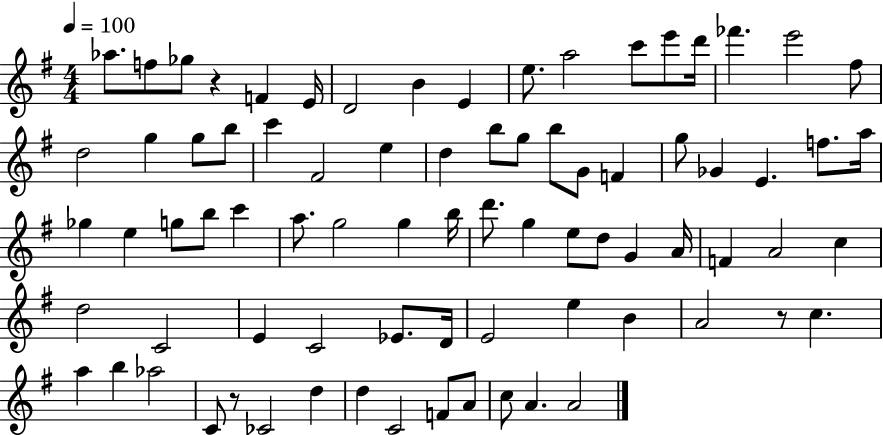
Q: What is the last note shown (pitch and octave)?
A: A4